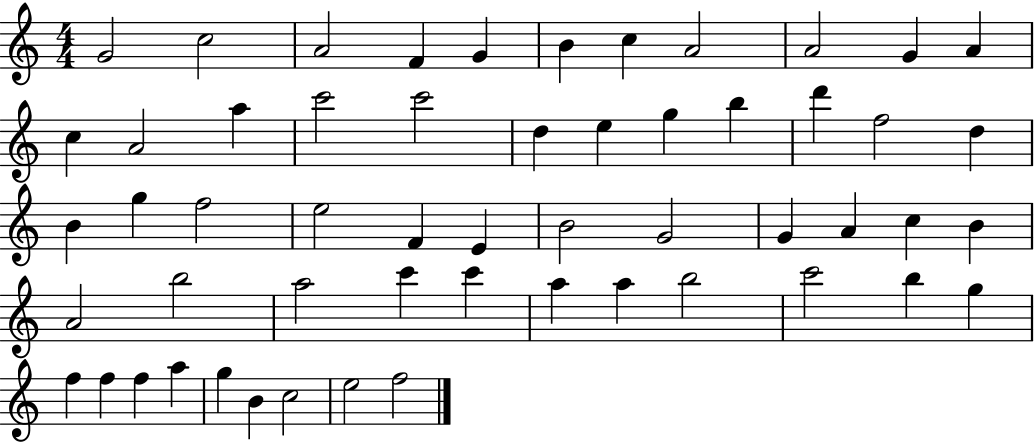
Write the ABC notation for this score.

X:1
T:
M:4/4
L:1/8
K:C
G4 c4 | A4 F2 G2 | B2 c2 A4 | A4 G2 A2 |
c2 A4 a2 | c'4 c'4 | d2 e2 g2 b2 | d'2 f4 d2 |
B2 g2 f4 | e4 F2 E2 | B4 G4 | G2 A2 c2 B2 |
A4 b4 | a4 c'2 c'2 | a2 a2 b4 | c'4 b2 g2 |
f2 f2 f2 a2 | g2 B2 c4 | e4 f4 |]